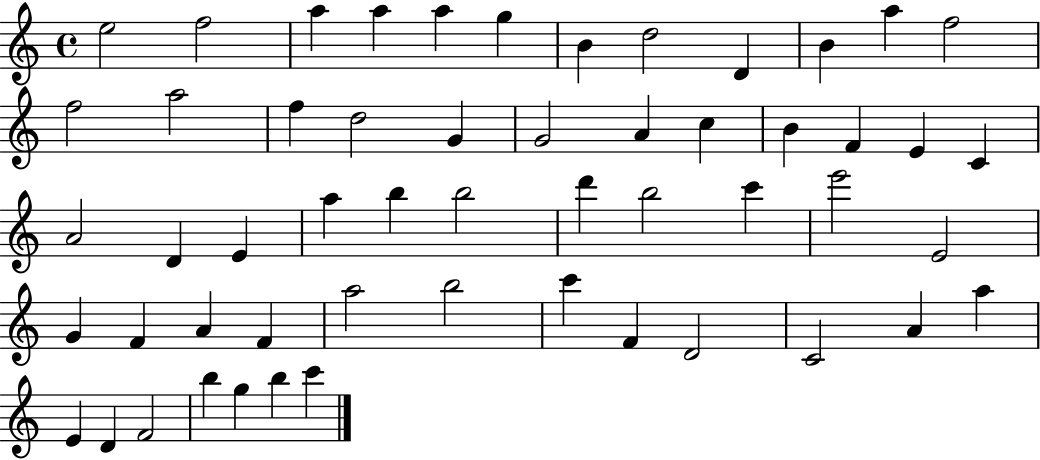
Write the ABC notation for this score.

X:1
T:
M:C
L:1/8
K:C
e4 f4 | a2 a2 a2 g2 | B2 d4 D2 | B2 a2 f4 |
f4 a4 | f2 d4 G2 | G4 A2 c2 | B2 F2 E2 C2 |
A4 D2 E2 | a2 b2 b4 | d'2 b4 c'2 | e'4 E4 |
G2 F2 A2 F2 | a4 b4 | c'2 F2 D4 | C4 A2 a2 |
E2 D2 F4 | b2 g2 b2 c'2 |]